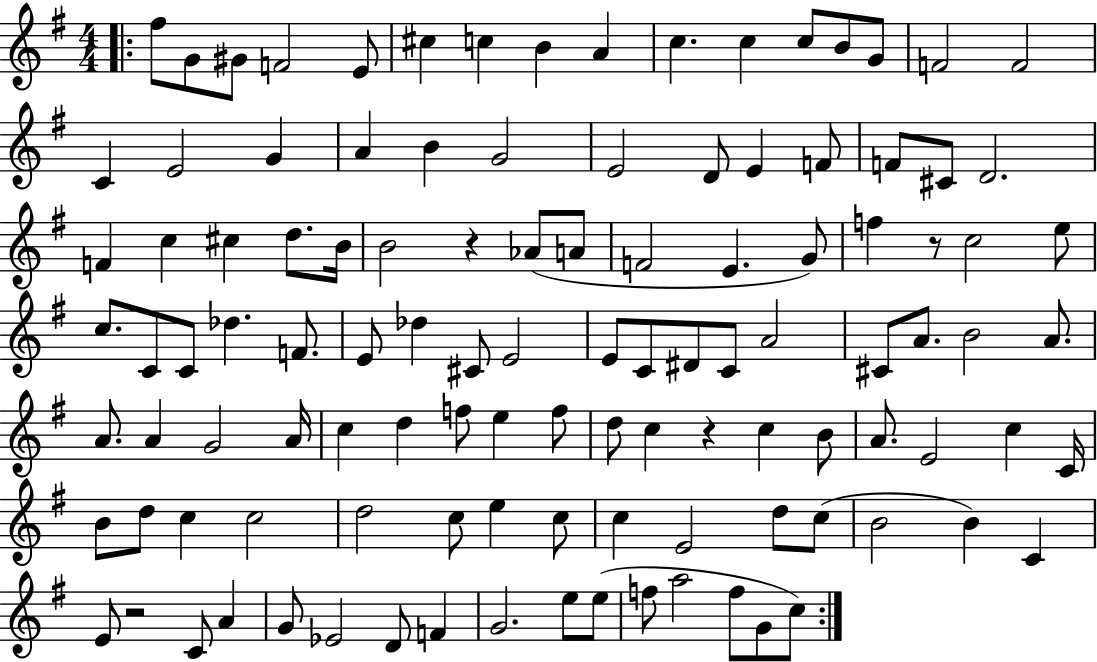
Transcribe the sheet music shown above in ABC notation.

X:1
T:
M:4/4
L:1/8
K:G
|: f G ^G =F4 E | ^c2 =c2 B2 A2 | c3 c2 c B G | =F4 =F4 |
C2 E4 G2 | A2 B2 G4 | E4 D E2 =F | =F ^C D6 |
=F2 c2 ^c2 d3/2 B/2 | B4 z2 (_A =A | =F4 E3 G) | =f2 z c4 e |
c3/2 C C _d3 =F3/2 | E _d2 ^C E4 | E C ^D C A4 | ^C A3/2 B4 A3/2 |
A3/2 A2 G4 A/2 | c2 d2 =f e2 =f | d c2 z2 c2 B | A3/2 E4 c2 C/2 |
B d c2 c4 | d4 c e2 c | c2 E4 d (c | B4 B2) C2 |
E z4 C A2 | G _E4 D =F2 | G6 e (e | =f a4 =f G c) :|